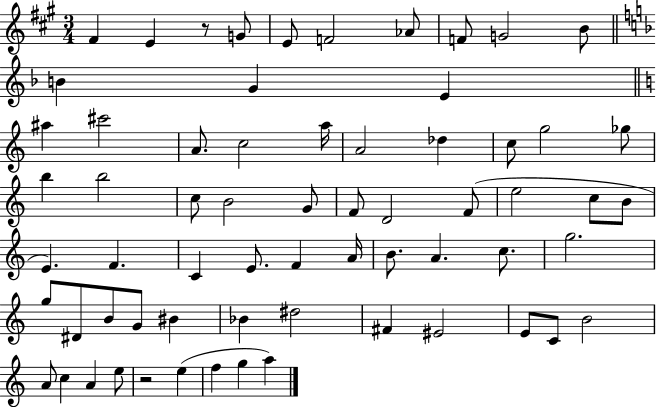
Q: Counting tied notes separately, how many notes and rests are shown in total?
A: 65